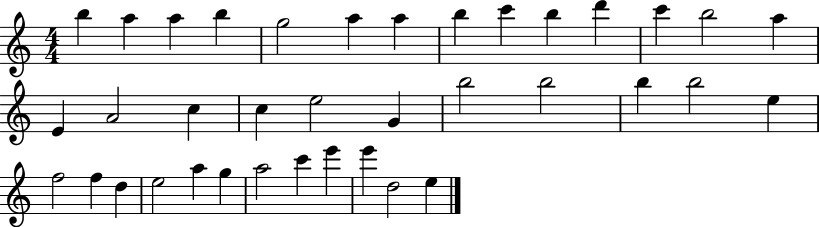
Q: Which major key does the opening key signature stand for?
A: C major